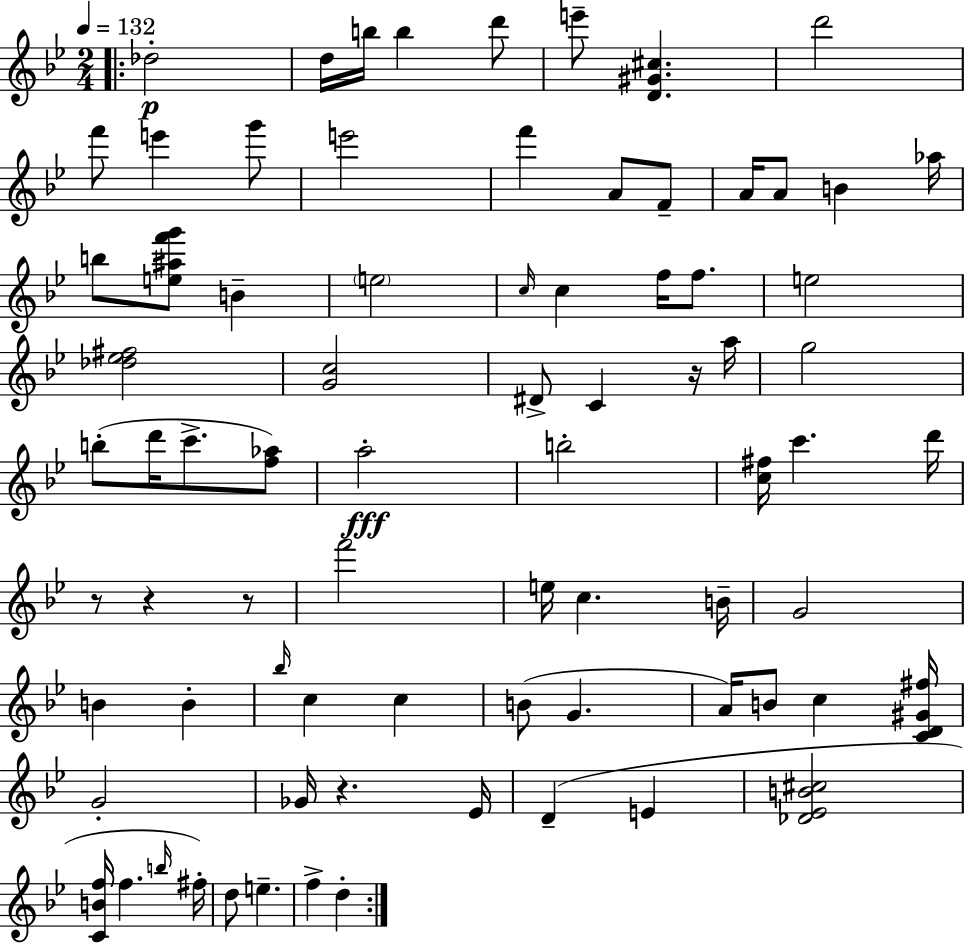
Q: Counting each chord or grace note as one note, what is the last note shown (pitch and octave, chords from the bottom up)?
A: D5